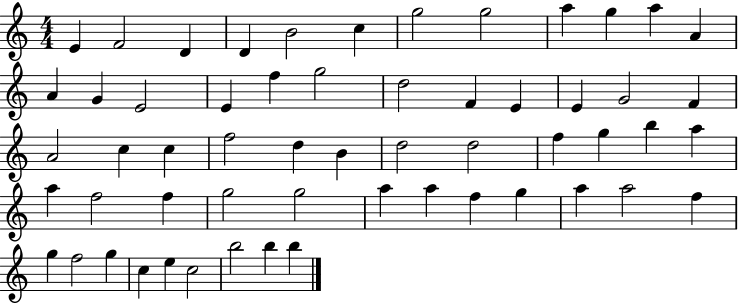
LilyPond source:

{
  \clef treble
  \numericTimeSignature
  \time 4/4
  \key c \major
  e'4 f'2 d'4 | d'4 b'2 c''4 | g''2 g''2 | a''4 g''4 a''4 a'4 | \break a'4 g'4 e'2 | e'4 f''4 g''2 | d''2 f'4 e'4 | e'4 g'2 f'4 | \break a'2 c''4 c''4 | f''2 d''4 b'4 | d''2 d''2 | f''4 g''4 b''4 a''4 | \break a''4 f''2 f''4 | g''2 g''2 | a''4 a''4 f''4 g''4 | a''4 a''2 f''4 | \break g''4 f''2 g''4 | c''4 e''4 c''2 | b''2 b''4 b''4 | \bar "|."
}